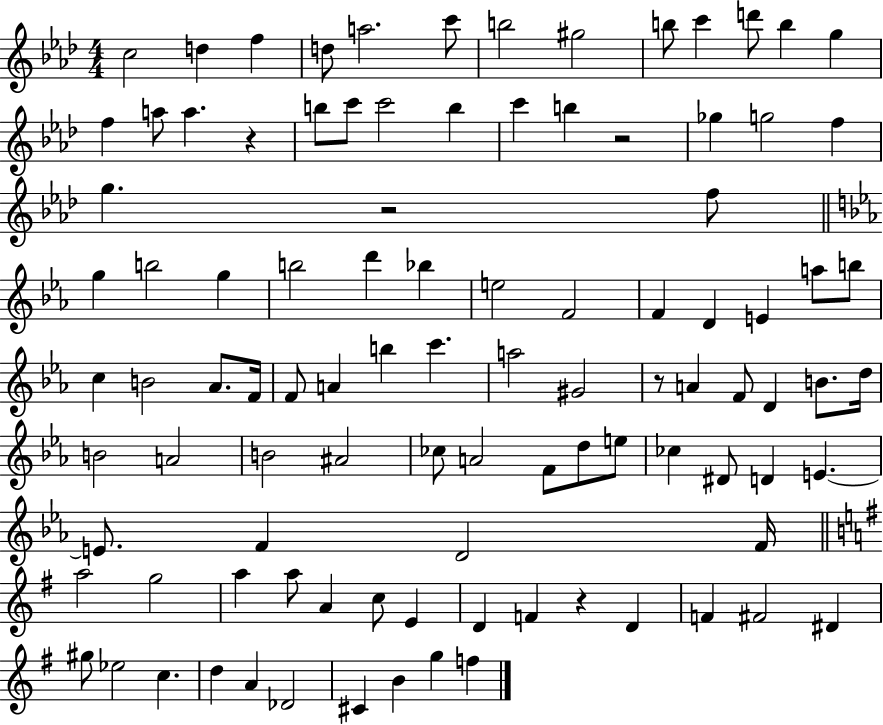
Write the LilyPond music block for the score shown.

{
  \clef treble
  \numericTimeSignature
  \time 4/4
  \key aes \major
  c''2 d''4 f''4 | d''8 a''2. c'''8 | b''2 gis''2 | b''8 c'''4 d'''8 b''4 g''4 | \break f''4 a''8 a''4. r4 | b''8 c'''8 c'''2 b''4 | c'''4 b''4 r2 | ges''4 g''2 f''4 | \break g''4. r2 f''8 | \bar "||" \break \key c \minor g''4 b''2 g''4 | b''2 d'''4 bes''4 | e''2 f'2 | f'4 d'4 e'4 a''8 b''8 | \break c''4 b'2 aes'8. f'16 | f'8 a'4 b''4 c'''4. | a''2 gis'2 | r8 a'4 f'8 d'4 b'8. d''16 | \break b'2 a'2 | b'2 ais'2 | ces''8 a'2 f'8 d''8 e''8 | ces''4 dis'8 d'4 e'4.~ | \break e'8. f'4 d'2 f'16 | \bar "||" \break \key g \major a''2 g''2 | a''4 a''8 a'4 c''8 e'4 | d'4 f'4 r4 d'4 | f'4 fis'2 dis'4 | \break gis''8 ees''2 c''4. | d''4 a'4 des'2 | cis'4 b'4 g''4 f''4 | \bar "|."
}